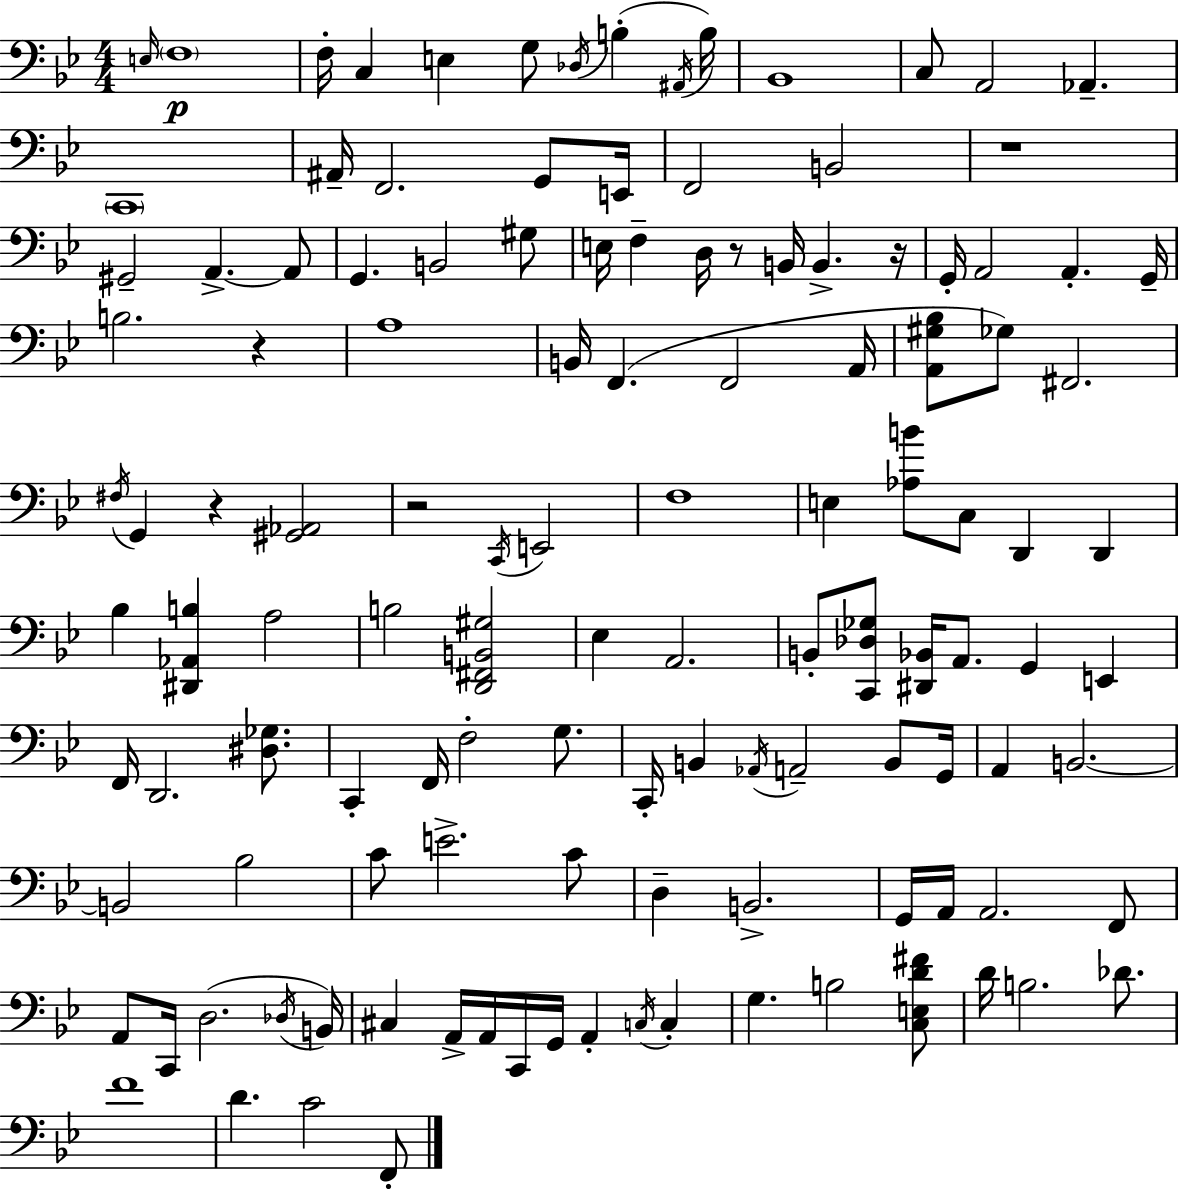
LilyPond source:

{
  \clef bass
  \numericTimeSignature
  \time 4/4
  \key bes \major
  \grace { e16 }\p \parenthesize f1 | f16-. c4 e4 g8 \acciaccatura { des16 }( b4-. \acciaccatura { ais,16 } b16) | bes,1 | c8 a,2 aes,4.-- | \break \parenthesize c,1 | ais,16-- f,2. g,8 e,16 | f,2 b,2 | r1 | \break gis,2-- a,4.->~ a,8 | g,4. b,2 gis8 | e16 f4-- d16 r8 b,16 b,4.-> r16 | g,16-. a,2 a,4.-. g,16-- | \break b2. r4 | a1 | b,16 f,4.( f,2 a,16 | <a, gis bes>8 ges8) fis,2. | \break \acciaccatura { fis16 } g,4 r4 <gis, aes,>2 | r2 \acciaccatura { c,16 } e,2 | f1 | e4 <aes b'>8 c8 d,4 d,4 | \break bes4 <dis, aes, b>4 a2 | b2 <d, fis, b, gis>2 | ees4 a,2. | b,8-. <c, des ges>8 <dis, bes,>16 a,8. g,4 e,4 | \break f,16 d,2. <dis ges>8. | c,4-. f,16 f2-. g8. | c,16-. b,4 \acciaccatura { aes,16 } a,2-- b,8 g,16 | a,4 b,2.~ | \break b,2 bes2 | c'8 e'2.-> c'8 | d4-- b,2.-> | g,16 a,16 a,2. f,8 | \break a,8 c,16 d2.( \acciaccatura { des16 } b,16) | cis4 a,16-> a,16 c,16 g,16 a,4-. \acciaccatura { c16 } c4-. | g4. b2 <c e d' fis'>8 | d'16 b2. des'8. | \break f'1 | d'4. c'2 f,8-. | \bar "|."
}